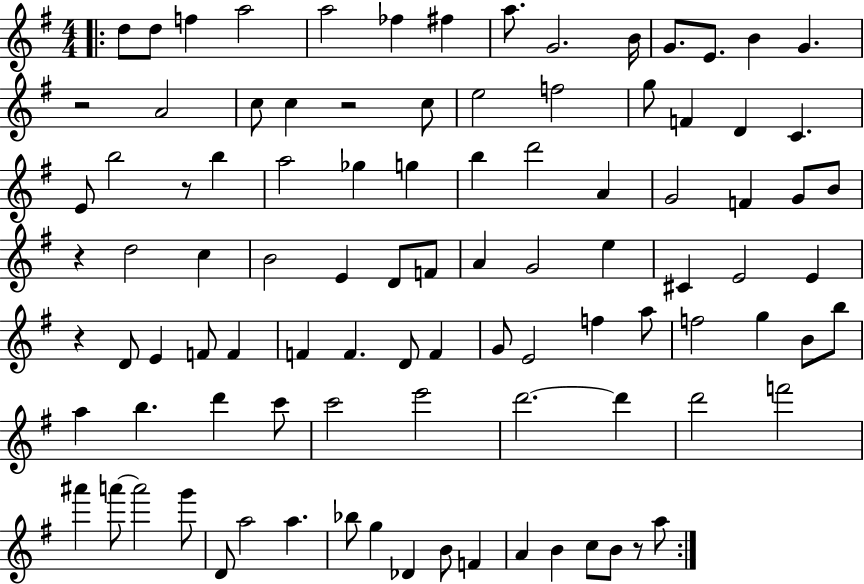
{
  \clef treble
  \numericTimeSignature
  \time 4/4
  \key g \major
  \repeat volta 2 { \bar ".|:" d''8 d''8 f''4 a''2 | a''2 fes''4 fis''4 | a''8. g'2. b'16 | g'8. e'8. b'4 g'4. | \break r2 a'2 | c''8 c''4 r2 c''8 | e''2 f''2 | g''8 f'4 d'4 c'4. | \break e'8 b''2 r8 b''4 | a''2 ges''4 g''4 | b''4 d'''2 a'4 | g'2 f'4 g'8 b'8 | \break r4 d''2 c''4 | b'2 e'4 d'8 f'8 | a'4 g'2 e''4 | cis'4 e'2 e'4 | \break r4 d'8 e'4 f'8 f'4 | f'4 f'4. d'8 f'4 | g'8 e'2 f''4 a''8 | f''2 g''4 b'8 b''8 | \break a''4 b''4. d'''4 c'''8 | c'''2 e'''2 | d'''2.~ d'''4 | d'''2 f'''2 | \break ais'''4 a'''8~ a'''2 g'''8 | d'8 a''2 a''4. | bes''8 g''4 des'4 b'8 f'4 | a'4 b'4 c''8 b'8 r8 a''8 | \break }
}